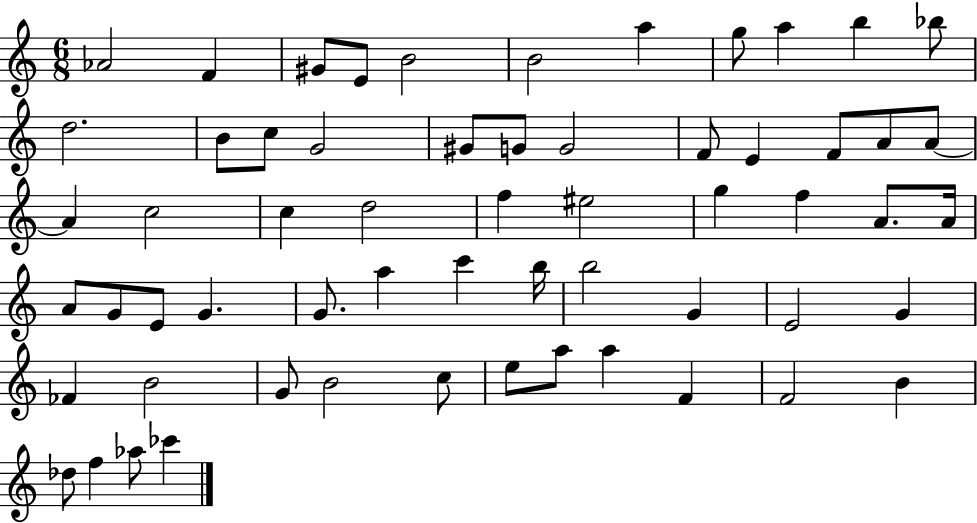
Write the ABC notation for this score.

X:1
T:
M:6/8
L:1/8
K:C
_A4 F2 | ^G E B4 | B4 a2 | g a2 b2 _b |
d6 | B c G4 | ^G =G =G4 | F E2 F A A- |
A2 c4 | c2 d4 | f2 ^e4 | g2 f2 A3/2 A/2 |
A G E G3 | G3/2 a2 c'2 b/2 | b4 G2 | E4 G2 |
_F2 B4 | G B4 c | e a a2 F2 | F4 B2 |
_d f2 _a _c'2 |]